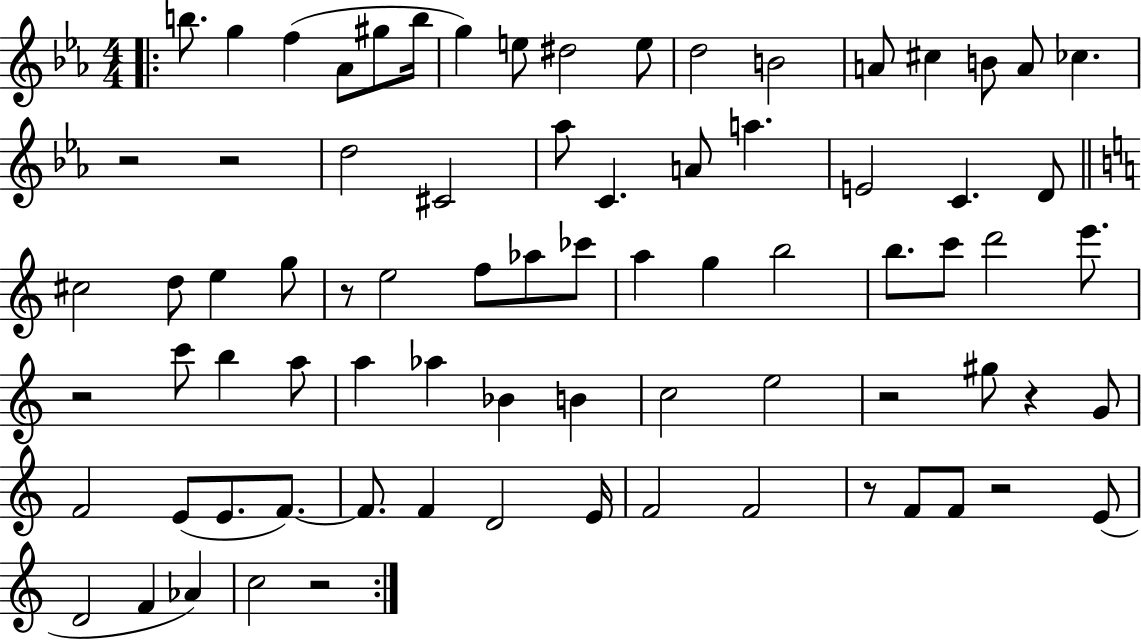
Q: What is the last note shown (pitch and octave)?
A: C5